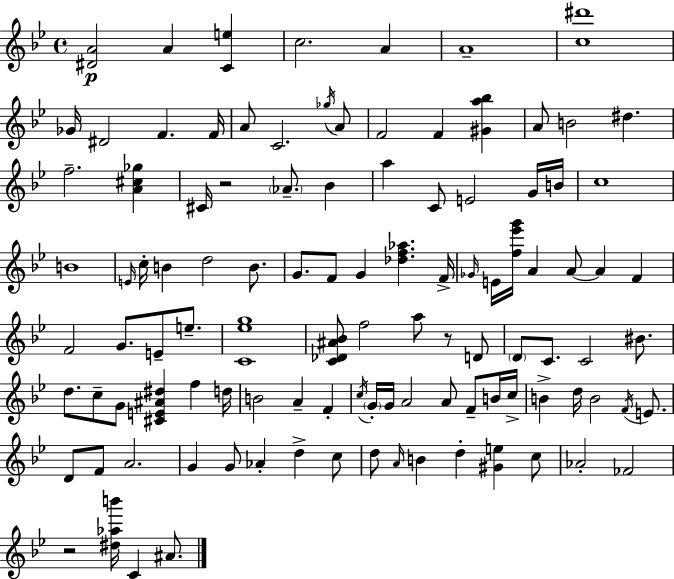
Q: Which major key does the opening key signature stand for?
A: Bb major